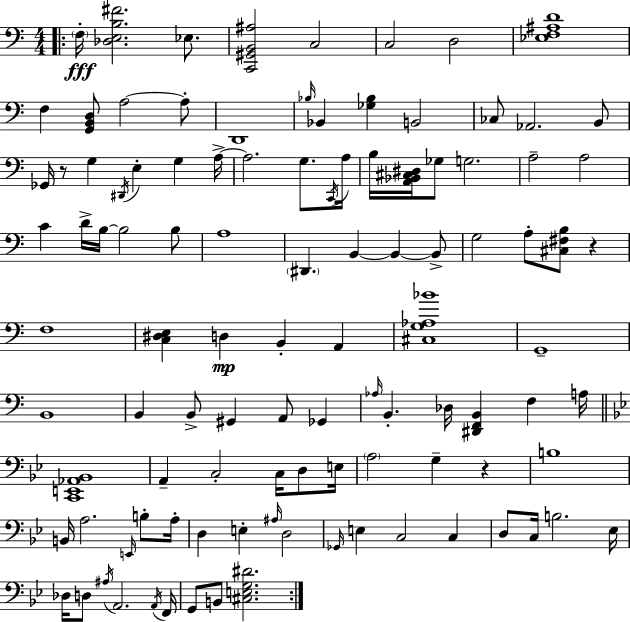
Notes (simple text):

F3/s [Db3,E3,B3,F#4]/h. Eb3/e. [C2,G#2,B2,A#3]/h C3/h C3/h D3/h [Eb3,F3,A#3,D4]/w F3/q [G2,B2,D3]/e A3/h A3/e D2/w {Bb3/s} Bb2/q [Gb3,Bb3]/q B2/h Cb3/e Ab2/h. B2/e Gb2/s R/e G3/q {D#2/s} E3/q G3/q A3/s A3/h. G3/e. {C2/s} A3/s B3/s [A2,Bb2,C#3,D#3]/s Gb3/e G3/h. A3/h A3/h C4/q D4/s B3/s B3/h B3/e A3/w D#2/q. B2/q B2/q B2/e G3/h A3/e [C#3,F#3,B3]/e R/q F3/w [C3,D#3,E3]/q D3/q B2/q A2/q [C#3,G3,Ab3,Bb4]/w G2/w B2/w B2/q B2/e G#2/q A2/e Gb2/q {Ab3/s} B2/q. Db3/s [D#2,F2,B2]/q F3/q A3/s [C2,E2,Ab2,Bb2]/w A2/q C3/h C3/s D3/e E3/s A3/h G3/q R/q B3/w B2/s A3/h. {E2/s} B3/e A3/s D3/q E3/q {A#3/s} D3/h {Gb2/s} E3/q C3/h C3/q D3/e C3/s B3/h. Eb3/s Db3/s D3/e {A#3/s} A2/h. {A2/s} F2/s G2/e B2/e [C#3,E3,G3,D#4]/h.